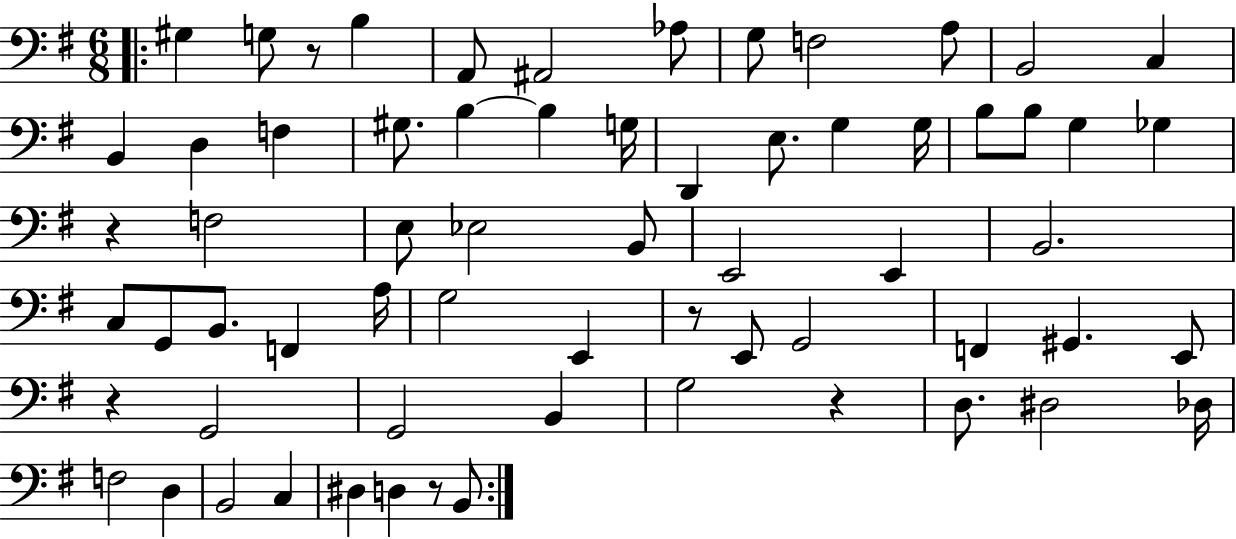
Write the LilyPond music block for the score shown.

{
  \clef bass
  \numericTimeSignature
  \time 6/8
  \key g \major
  \repeat volta 2 { \bar ".|:" gis4 g8 r8 b4 | a,8 ais,2 aes8 | g8 f2 a8 | b,2 c4 | \break b,4 d4 f4 | gis8. b4~ b4 g16 | d,4 e8. g4 g16 | b8 b8 g4 ges4 | \break r4 f2 | e8 ees2 b,8 | e,2 e,4 | b,2. | \break c8 g,8 b,8. f,4 a16 | g2 e,4 | r8 e,8 g,2 | f,4 gis,4. e,8 | \break r4 g,2 | g,2 b,4 | g2 r4 | d8. dis2 des16 | \break f2 d4 | b,2 c4 | dis4 d4 r8 b,8 | }
}